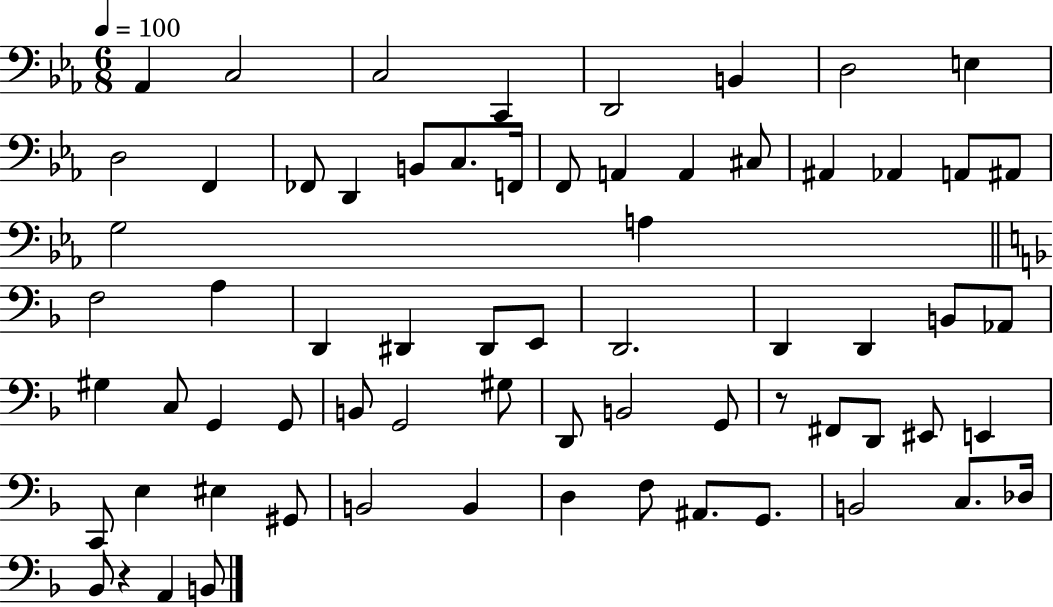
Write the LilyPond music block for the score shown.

{
  \clef bass
  \numericTimeSignature
  \time 6/8
  \key ees \major
  \tempo 4 = 100
  aes,4 c2 | c2 c,4 | d,2 b,4 | d2 e4 | \break d2 f,4 | fes,8 d,4 b,8 c8. f,16 | f,8 a,4 a,4 cis8 | ais,4 aes,4 a,8 ais,8 | \break g2 a4 | \bar "||" \break \key d \minor f2 a4 | d,4 dis,4 dis,8 e,8 | d,2. | d,4 d,4 b,8 aes,8 | \break gis4 c8 g,4 g,8 | b,8 g,2 gis8 | d,8 b,2 g,8 | r8 fis,8 d,8 eis,8 e,4 | \break c,8 e4 eis4 gis,8 | b,2 b,4 | d4 f8 ais,8. g,8. | b,2 c8. des16 | \break bes,8 r4 a,4 b,8 | \bar "|."
}